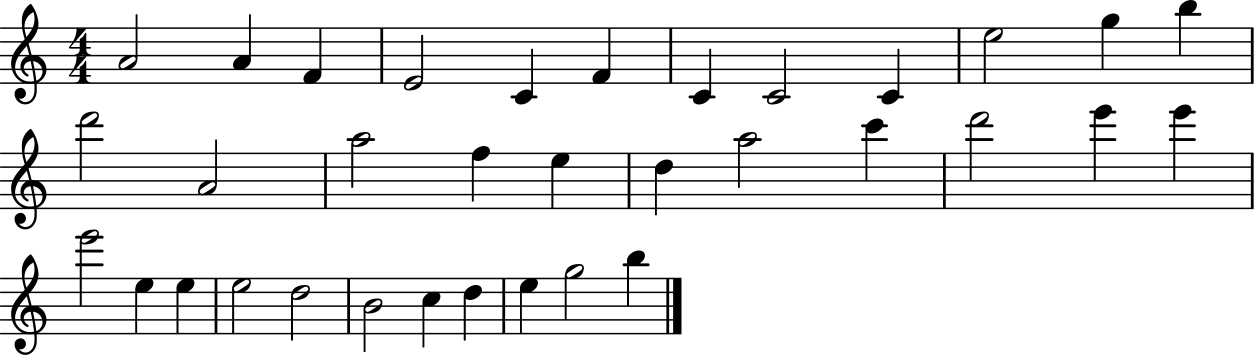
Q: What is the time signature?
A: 4/4